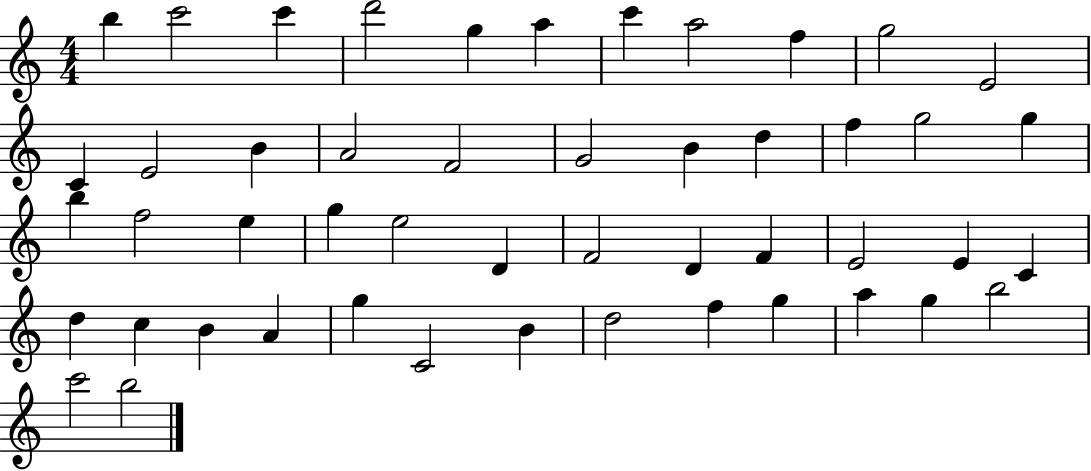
B5/q C6/h C6/q D6/h G5/q A5/q C6/q A5/h F5/q G5/h E4/h C4/q E4/h B4/q A4/h F4/h G4/h B4/q D5/q F5/q G5/h G5/q B5/q F5/h E5/q G5/q E5/h D4/q F4/h D4/q F4/q E4/h E4/q C4/q D5/q C5/q B4/q A4/q G5/q C4/h B4/q D5/h F5/q G5/q A5/q G5/q B5/h C6/h B5/h